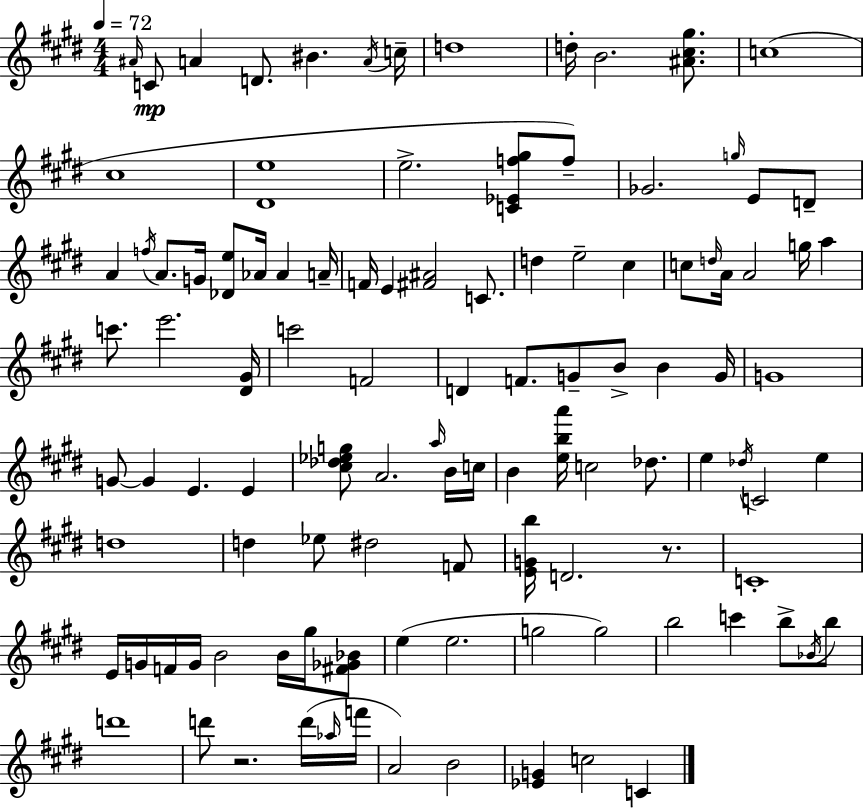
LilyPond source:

{
  \clef treble
  \numericTimeSignature
  \time 4/4
  \key e \major
  \tempo 4 = 72
  \grace { ais'16 }\mp c'8 a'4 d'8. bis'4. \acciaccatura { a'16 } c''16-- | d''1 | d''16-. b'2. <ais' cis'' gis''>8. | c''1( | \break cis''1 | <dis' e''>1 | e''2.-> <c' ees' f'' gis''>8 f''8--) | ges'2. \grace { g''16 } e'8 d'8-- | \break a'4 \acciaccatura { f''16 } a'8. g'16 <des' e''>8 aes'16 aes'4 a'16-- | f'16 e'4 <fis' ais'>2 c'8. | d''4 e''2-- cis''4 | c''8 \grace { d''16 } a'16 a'2 g''16 a''4 | \break c'''8. e'''2. <dis' gis'>16 | c'''2 f'2 | d'4 f'8. g'8-- b'8-> b'4 g'16 | g'1 | \break g'8~ g'4 e'4. e'4 | <cis'' des'' ees'' g''>8 a'2. \grace { a''16 } b'16 c''16 | b'4 <e'' b'' a'''>16 c''2 des''8. | e''4 \acciaccatura { des''16 } c'2 e''4 | \break d''1 | d''4 ees''8 dis''2 f'8 | <e' g' b''>16 d'2. r8. | c'1-. | \break e'16 g'16 f'16 g'16 b'2 b'16 gis''16 <fis' ges' bes'>8 | e''4( e''2. | g''2 g''2) | b''2 c'''4 b''8-> \acciaccatura { bes'16 } b''8 | \break d'''1 | d'''8 r2. d'''16( \grace { aes''16 } f'''16 | a'2) b'2 | <ees' g'>4 c''2 c'4 | \break \bar "|."
}